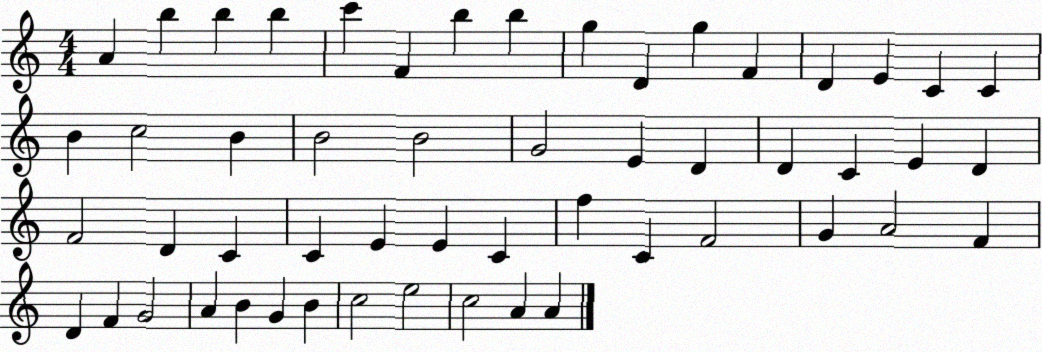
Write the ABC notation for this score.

X:1
T:
M:4/4
L:1/8
K:C
A2 b2 b2 b2 | c'2 F2 b2 b2 | g2 D2 g2 F2 | D2 E2 C2 C2 |
B2 c4 B2 | B4 B4 | G4 E2 D2 | D2 C2 E2 D2 |
F4 D2 C2 | C2 E2 E2 C2 | f2 C2 F4 | G2 A4 F2 |
D2 F2 G4 | A2 B2 G2 B2 | c4 e4 | c4 A2 A2 |]